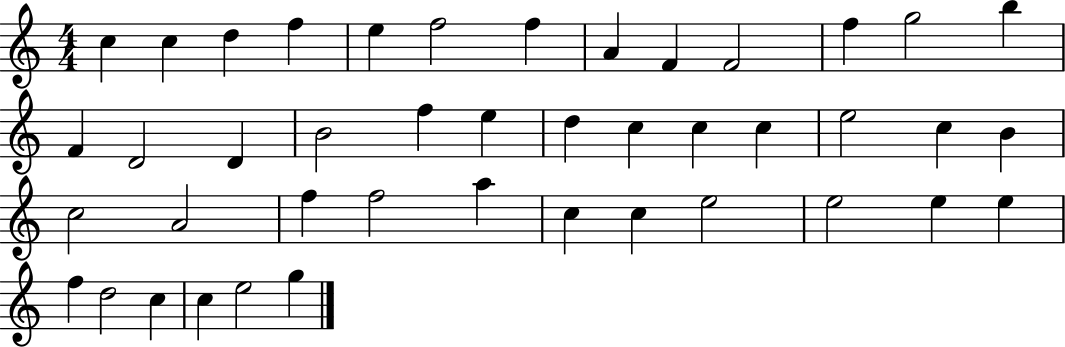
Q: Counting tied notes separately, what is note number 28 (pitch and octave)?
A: A4